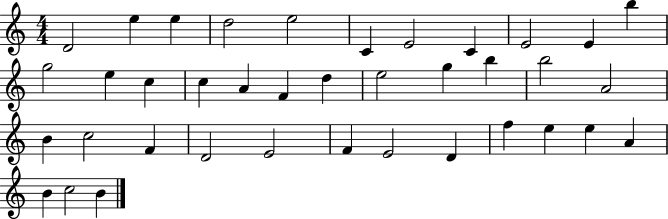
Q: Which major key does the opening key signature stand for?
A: C major